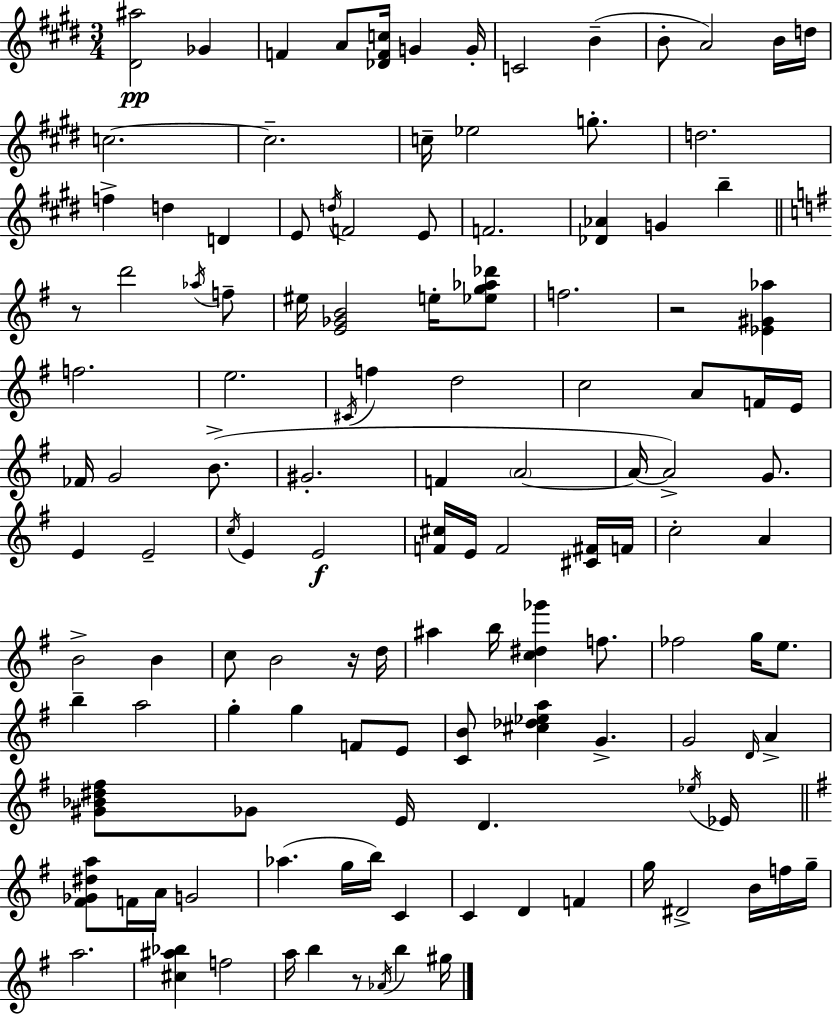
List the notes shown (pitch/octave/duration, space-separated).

[D#4,A#5]/h Gb4/q F4/q A4/e [Db4,F4,C5]/s G4/q G4/s C4/h B4/q B4/e A4/h B4/s D5/s C5/h. C5/h. C5/s Eb5/h G5/e. D5/h. F5/q D5/q D4/q E4/e {D5/s} F4/h E4/e F4/h. [Db4,Ab4]/q G4/q B5/q R/e D6/h {Ab5/s} F5/e E#5/s [E4,Gb4,B4]/h E5/s [Eb5,G5,Ab5,Db6]/e F5/h. R/h [Eb4,G#4,Ab5]/q F5/h. E5/h. {C#4/s} F5/q D5/h C5/h A4/e F4/s E4/s Fb4/s G4/h B4/e. G#4/h. F4/q A4/h A4/s A4/h G4/e. E4/q E4/h {C5/s} E4/q E4/h [F4,C#5]/s E4/s F4/h [C#4,F#4]/s F4/s C5/h A4/q B4/h B4/q C5/e B4/h R/s D5/s A#5/q B5/s [C5,D#5,Gb6]/q F5/e. Fb5/h G5/s E5/e. B5/q A5/h G5/q G5/q F4/e E4/e [C4,B4]/e [C#5,Db5,Eb5,A5]/q G4/q. G4/h {D4/s} A4/q [G#4,Bb4,D#5,F#5]/e Gb4/e E4/s D4/q. {Eb5/s} Eb4/s [F#4,Gb4,D#5,A5]/e F4/s A4/s G4/h Ab5/q. G5/s B5/s C4/q C4/q D4/q F4/q G5/s D#4/h B4/s F5/s G5/s A5/h. [C#5,A#5,Bb5]/q F5/h A5/s B5/q R/e {Ab4/s} B5/q G#5/s